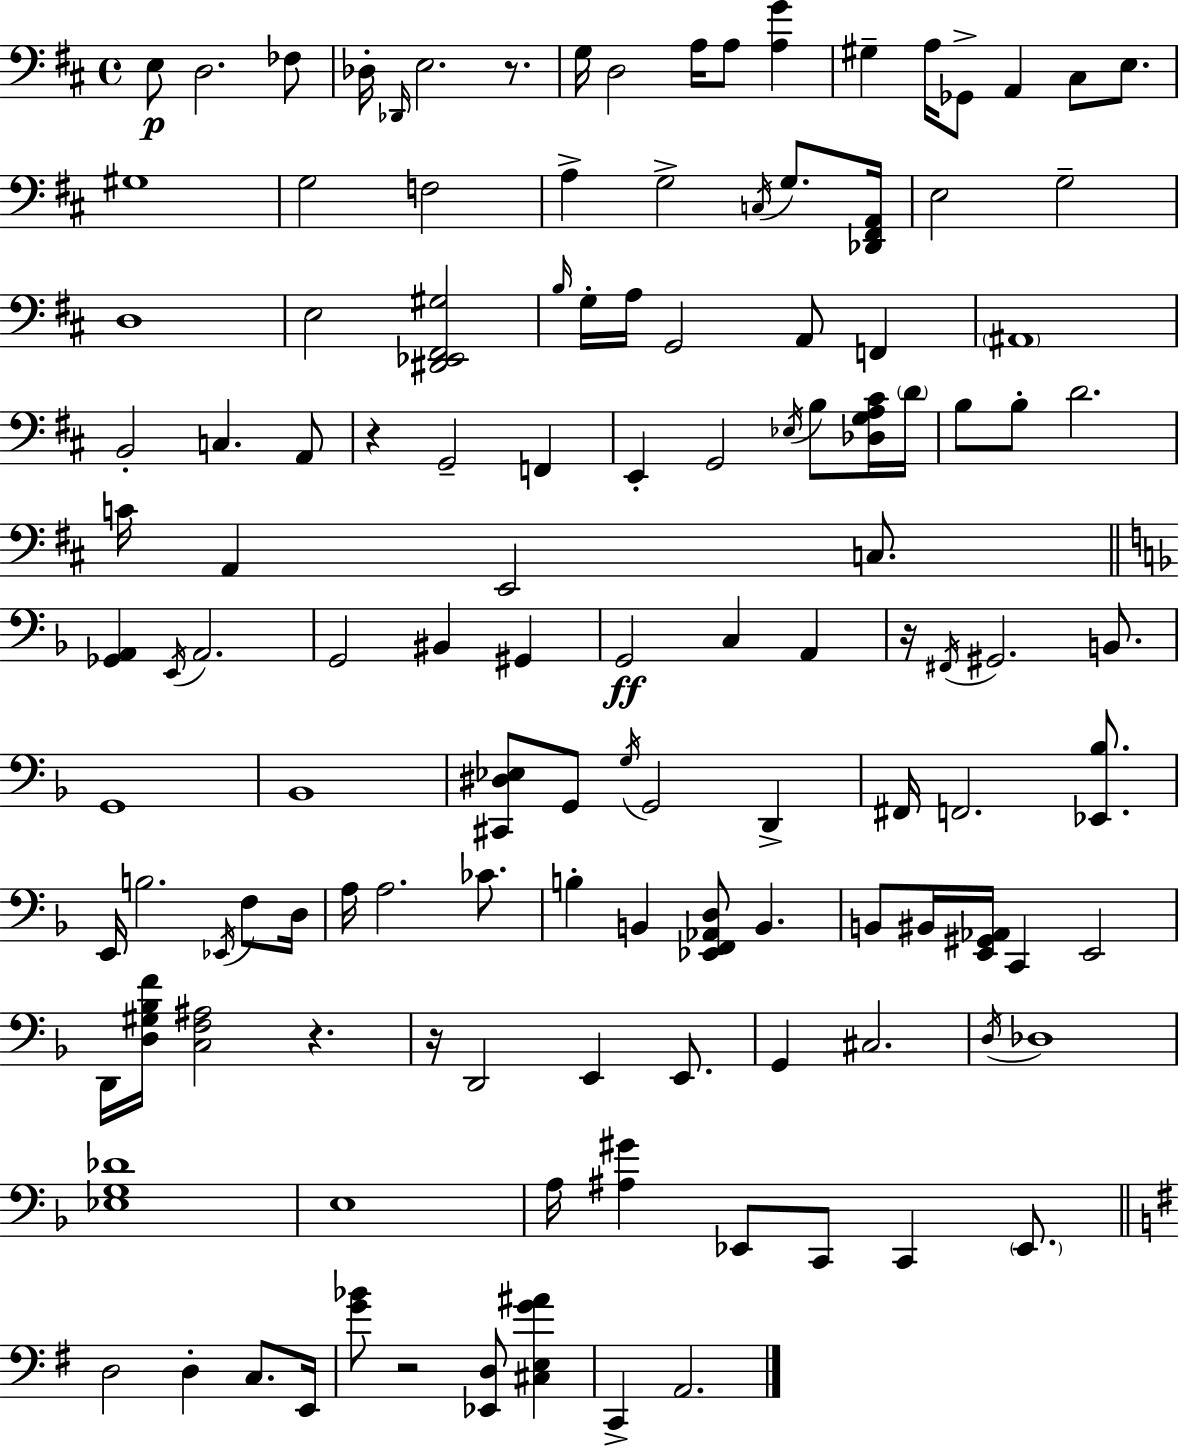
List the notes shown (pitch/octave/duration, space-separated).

E3/e D3/h. Fb3/e Db3/s {Db2/s} E3/h. R/e. G3/s D3/h A3/s A3/e [A3,G4]/q G#3/q A3/s Gb2/e A2/q C#3/e E3/e. G#3/w G3/h F3/h A3/q G3/h {C3/s} G3/e. [Db2,F#2,A2]/s E3/h G3/h D3/w E3/h [D#2,Eb2,F#2,G#3]/h {B3/s} G3/s A3/s G2/h A2/e F2/q A#2/w B2/h C3/q. A2/e R/q G2/h F2/q E2/q G2/h {Eb3/s} B3/e [Db3,G3,A3,C#4]/s D4/s B3/e B3/e D4/h. C4/s A2/q E2/h C3/e. [Gb2,A2]/q {E2/s} A2/h. G2/h B#2/q G#2/q G2/h C3/q A2/q R/s {F#2/s} G#2/h. B2/e. G2/w Bb2/w [C#2,D#3,Eb3]/e G2/e {G3/s} G2/h D2/q F#2/s F2/h. [Eb2,Bb3]/e. E2/s B3/h. {Eb2/s} F3/e D3/s A3/s A3/h. Cb4/e. B3/q B2/q [Eb2,F2,Ab2,D3]/e B2/q. B2/e B#2/s [E2,G#2,Ab2]/s C2/q E2/h D2/s [D3,G#3,Bb3,F4]/s [C3,F3,A#3]/h R/q. R/s D2/h E2/q E2/e. G2/q C#3/h. {D3/s} Db3/w [Eb3,G3,Db4]/w E3/w A3/s [A#3,G#4]/q Eb2/e C2/e C2/q Eb2/e. D3/h D3/q C3/e. E2/s [G4,Bb4]/e R/h [Eb2,D3]/e [C#3,E3,G4,A#4]/q C2/q A2/h.